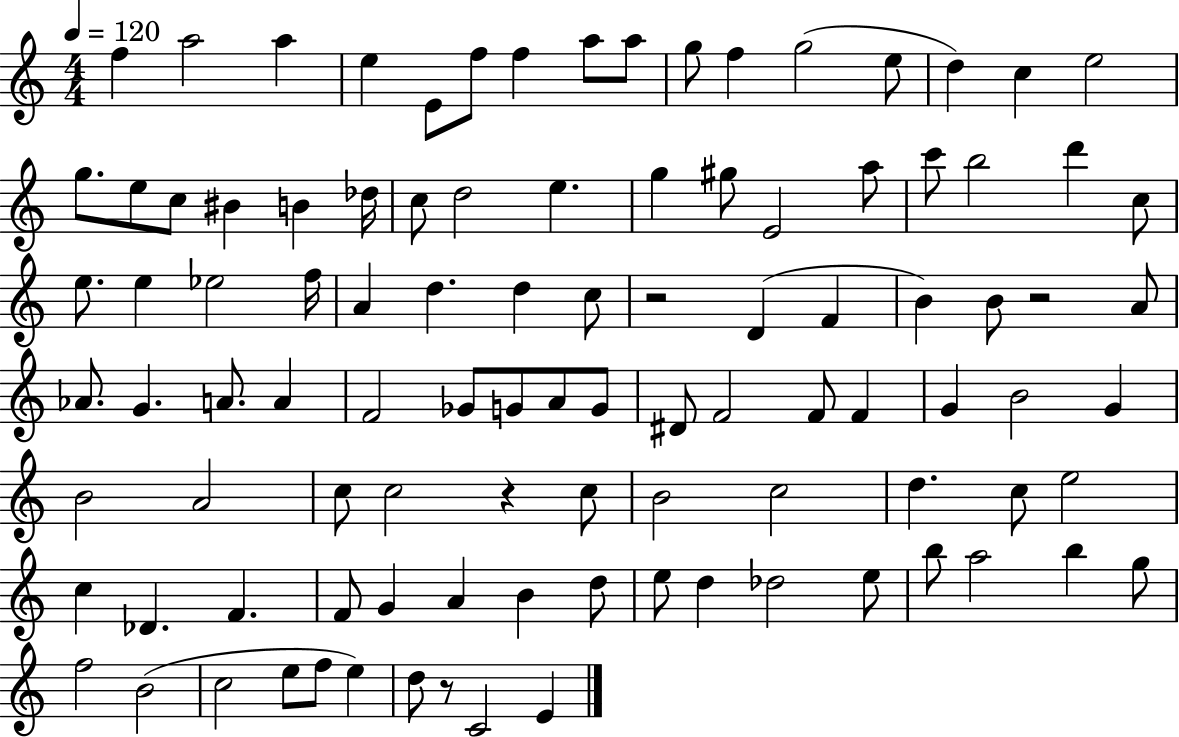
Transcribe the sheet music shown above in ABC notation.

X:1
T:
M:4/4
L:1/8
Q:1/4=120
K:C
f2 a4 a2 | e2 E f f2 a a | g f2 (g4 e | d2) c2 e4 |
g3/2 e c ^B2 =B2 _d/2 | c d4 e3 | g2 ^g E4 a | c' b4 d'2 c |
e3/2 e2 _e4 f/2 | A2 d3 d2 c | z4 (D2 F2 | B2) B z4 A |
_A3/2 G3 =A3/2 =A2 | F4 _G =G A =G | ^D F4 F F2 | G2 B4 G2 |
B4 A4 | c c4 z2 c | B4 c4 | d3 c e4 |
c2 _D3 F3 | F G2 A2 B2 d | e d2 _d4 e | b a4 b2 g |
f4 (B4 | c4 e f e2) | d z C4 E2 |]